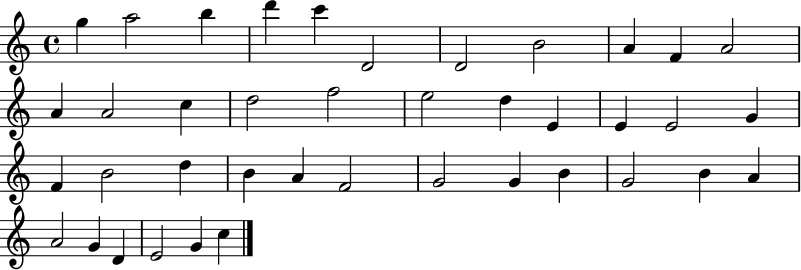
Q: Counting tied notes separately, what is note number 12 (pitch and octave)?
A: A4